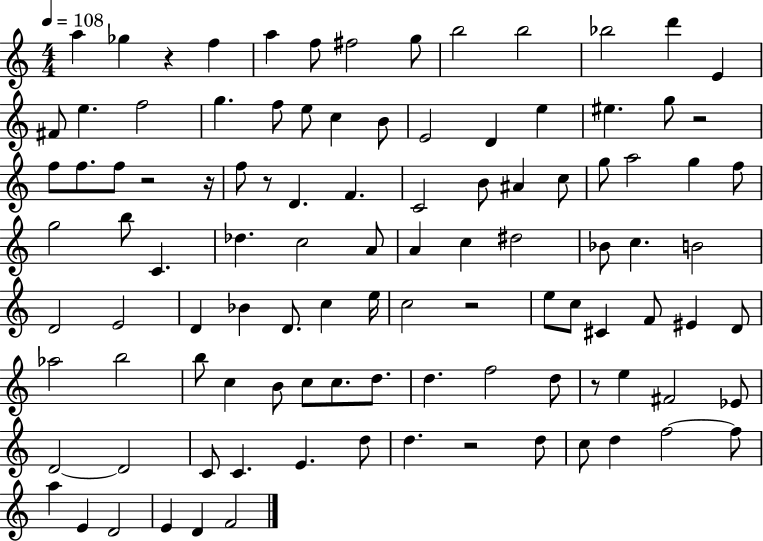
A5/q Gb5/q R/q F5/q A5/q F5/e F#5/h G5/e B5/h B5/h Bb5/h D6/q E4/q F#4/e E5/q. F5/h G5/q. F5/e E5/e C5/q B4/e E4/h D4/q E5/q E#5/q. G5/e R/h F5/e F5/e. F5/e R/h R/s F5/e R/e D4/q. F4/q. C4/h B4/e A#4/q C5/e G5/e A5/h G5/q F5/e G5/h B5/e C4/q. Db5/q. C5/h A4/e A4/q C5/q D#5/h Bb4/e C5/q. B4/h D4/h E4/h D4/q Bb4/q D4/e. C5/q E5/s C5/h R/h E5/e C5/e C#4/q F4/e E#4/q D4/e Ab5/h B5/h B5/e C5/q B4/e C5/e C5/e. D5/e. D5/q. F5/h D5/e R/e E5/q F#4/h Eb4/e D4/h D4/h C4/e C4/q. E4/q. D5/e D5/q. R/h D5/e C5/e D5/q F5/h F5/e A5/q E4/q D4/h E4/q D4/q F4/h